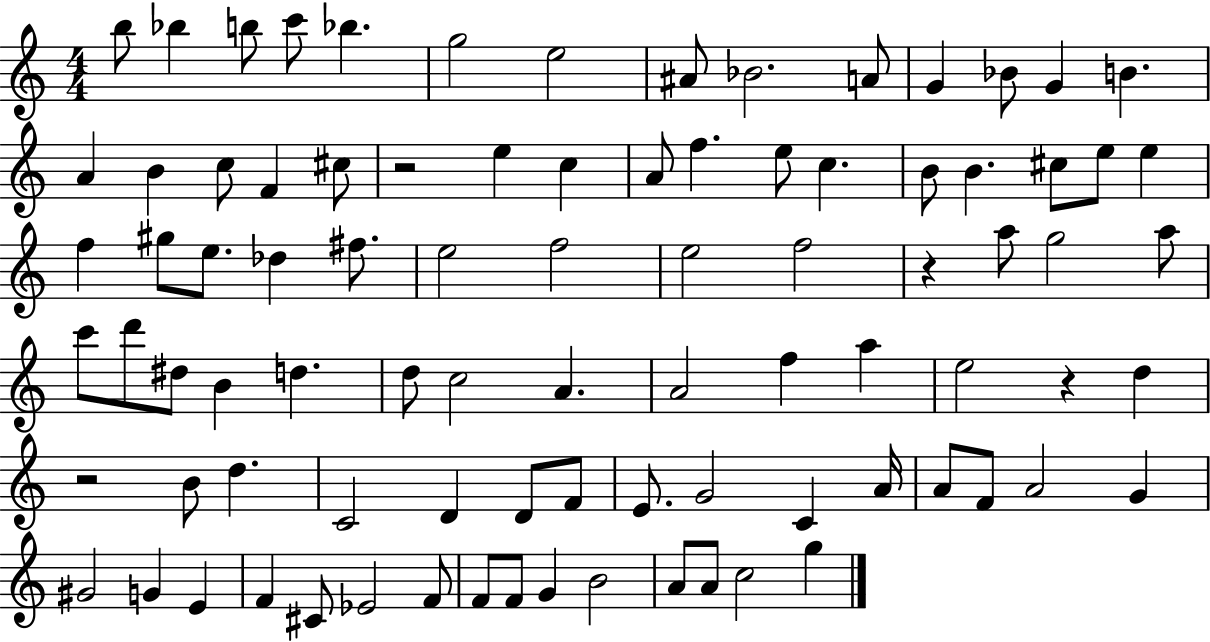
X:1
T:
M:4/4
L:1/8
K:C
b _b2 =b c' _b3 | g4 e4 | ^A _B6 =A | G2 _B G2 =B3 |
A2 B2 c F2 ^c | z4 e2 c2 | A f3 e c3 | B B3 ^c e e2 |
f2 ^g e3/2 _d2 ^f3/2 | e4 f4 | e4 f4 | z2 a g4 a |
c' d' ^d B2 =d3 | d c4 A3 | A4 f2 a2 | e4 z2 d2 |
z4 B d3 | C4 D2 D F | E3/2 G4 C2 A/2 | A F A4 G2 |
^G4 =G2 E2 | F2 ^C _E4 F | F F G2 B4 | A A c4 g2 |]